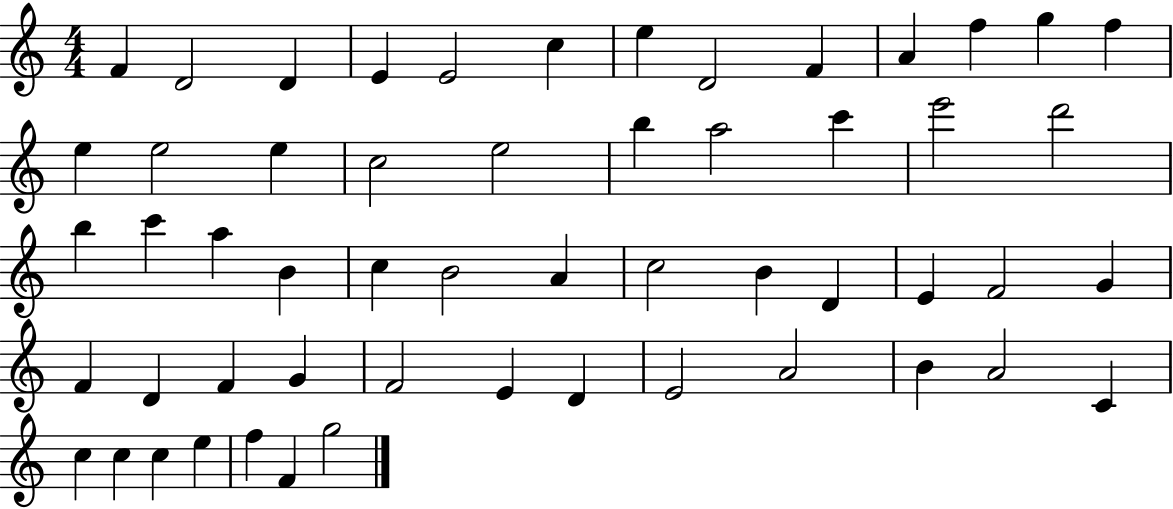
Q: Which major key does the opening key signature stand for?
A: C major